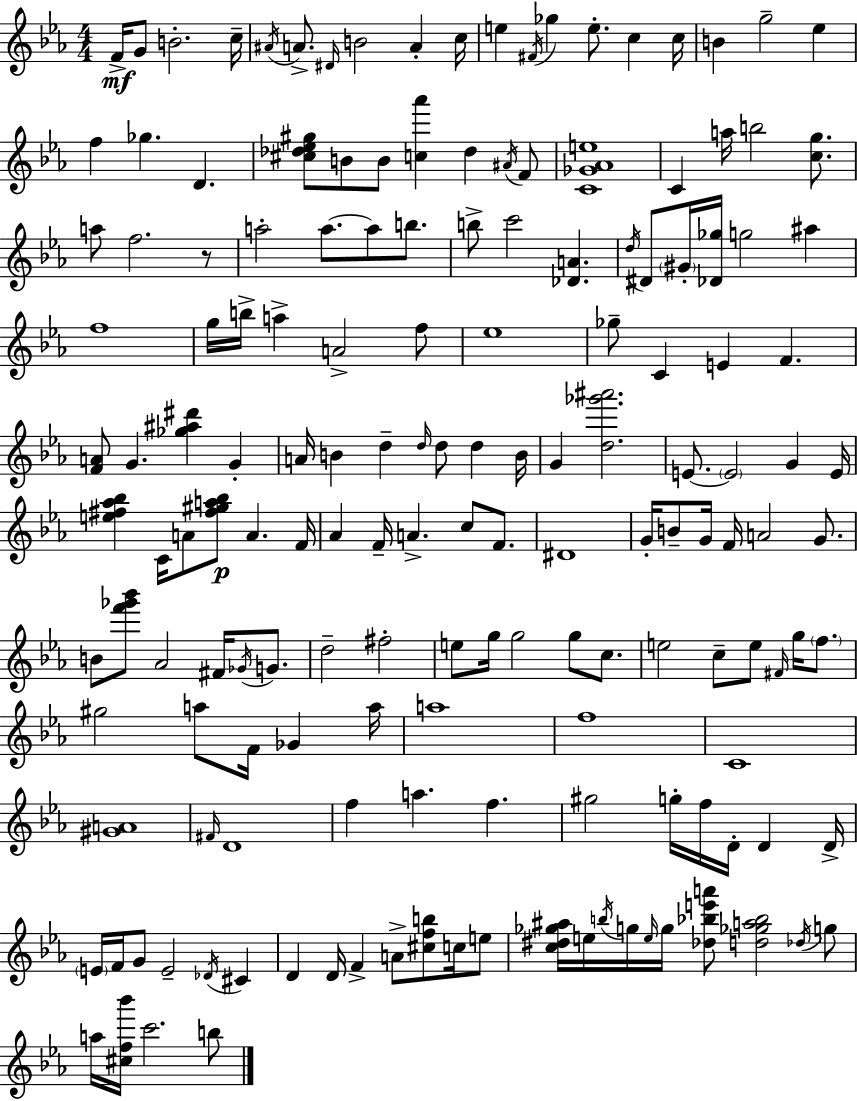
{
  \clef treble
  \numericTimeSignature
  \time 4/4
  \key ees \major
  f'16->\mf g'8 b'2.-. c''16-- | \acciaccatura { ais'16 } a'8.-> \grace { dis'16 } b'2 a'4-. c''16 | e''4 \acciaccatura { fis'16 } ges''4 e''8.-. c''4 c''16 | b'4 g''2-- ees''4 | \break f''4 ges''4. d'4. | <cis'' des'' ees'' gis''>8 b'8 b'8 <c'' aes'''>4 des''4 \acciaccatura { ais'16 } f'8 | <c' ges' aes' e''>1 | c'4 a''16 b''2 <c'' g''>8. | \break a''8 f''2. r8 | a''2-. a''8.~ a''8 b''8. | b''8-> c'''2 <des' a'>4. | \acciaccatura { d''16 } dis'8 \parenthesize gis'16-. <des' ges''>16 g''2 ais''4 | \break f''1 | g''16 b''16-> a''4-> a'2-> f''8 | ees''1 | ges''8-- c'4 e'4 f'4. | \break <f' a'>8 g'4. <ges'' ais'' dis'''>4 g'4-. | a'16 b'4 d''4-- \grace { d''16 } d''8 d''4 b'16 | g'4 <d'' ges''' ais'''>2. | e'8.~ \parenthesize e'2 g'4 e'16 | \break <e'' fis'' aes'' bes''>4 c'16 a'8 <fis'' gis'' a'' bes''>8\p a'4. f'16 | aes'4 f'16-- a'4.-> c''8 f'8. | dis'1 | g'16-. b'8-- g'16 f'16 a'2 g'8. | \break b'8 <f''' ges''' bes'''>8 aes'2 fis'16 \acciaccatura { ges'16 } g'8. | d''2-- fis''2-. | e''8 g''16 g''2 g''8 c''8. | e''2 c''8-- e''8 \grace { fis'16 } g''16 \parenthesize f''8. | \break gis''2 a''8 f'16 ges'4 a''16 | a''1 | f''1 | c'1 | \break <gis' a'>1 | \grace { fis'16 } d'1 | f''4 a''4. f''4. | gis''2 g''16-. f''16 d'16-. d'4 d'16-> | \break \parenthesize e'16 f'16 g'8 e'2-- \acciaccatura { des'16 } cis'4 | d'4 d'16 f'4-> a'8-> <cis'' f'' b''>8 c''16 e''8 | <c'' dis'' ges'' ais''>16 e''16 \acciaccatura { b''16 } g''16 \grace { e''16 } g''16 <des'' bes'' e''' a'''>8 <d'' ges'' a'' bes''>2 \acciaccatura { des''16 } g''8 | a''16 <cis'' f'' bes'''>16 c'''2. b''8 | \break \bar "|."
}